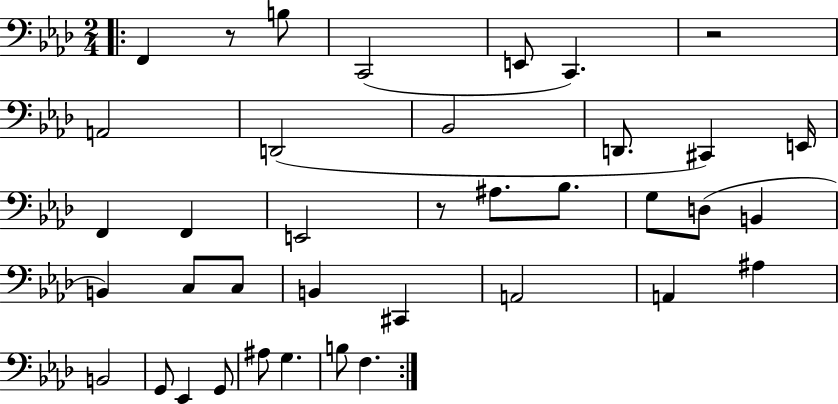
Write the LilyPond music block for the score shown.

{
  \clef bass
  \numericTimeSignature
  \time 2/4
  \key aes \major
  \repeat volta 2 { \bar ".|:" f,4 r8 b8 | c,2( | e,8 c,4.) | r2 | \break a,2 | d,2( | bes,2 | d,8. cis,4) e,16 | \break f,4 f,4 | e,2 | r8 ais8. bes8. | g8 d8( b,4 | \break b,4) c8 c8 | b,4 cis,4 | a,2 | a,4 ais4 | \break b,2 | g,8 ees,4 g,8 | ais8 g4. | b8 f4. | \break }
}